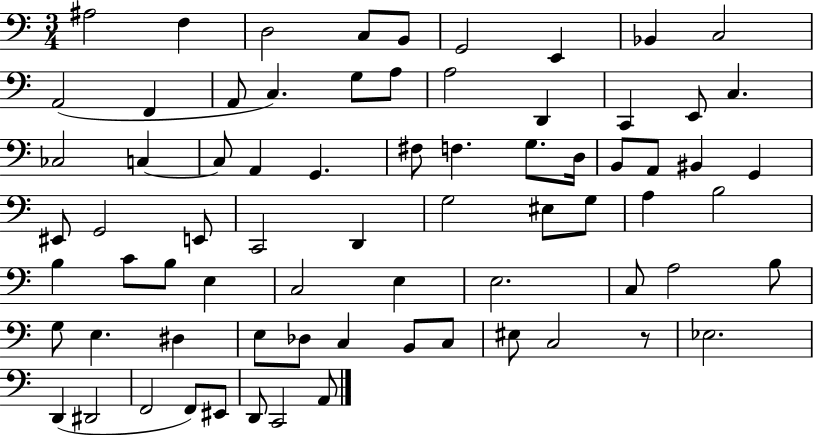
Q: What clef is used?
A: bass